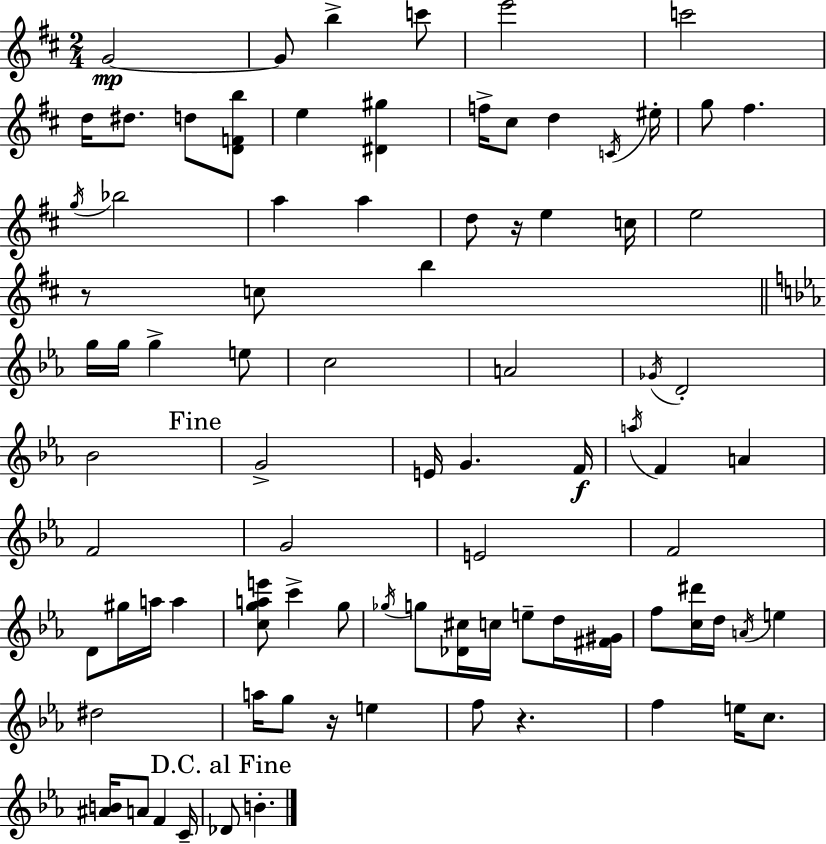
X:1
T:
M:2/4
L:1/8
K:D
!mp!G4- | G !accent!b2 =c' | e'4 | =c'4 |
d/2 ^d3/2 =d [=D=Fb] | e2 [^D^g]2 | !accent!=f/2 c d2 {/=C/2} .^e/2 | g f3 |
{/g/2} _b4 | a2 a2 | d z/2 e2 =c/2 | e4 |
z =c b2 ||
K:Eb
g/2 g/2 !accent!g2 =e | c4 | =A4 | {/_G/2} .D4 |
B4 "^Fine"| !accent!G4 | =E/2 G3 !f!F/2 | {/=a/2} F2 =A2 |
F4 | G4 | =E4 | F4 |
D ^g/2 =a/2 =a2 | [cg=a=e'] !accent!c'2 g | {/_g/2} =g [_D^c]/2 =c/2 !tenuto!=e =d/2 [^F^G]/2 | f [c^d']/2 =d/2 {/=A/2} =e2 |
^d4 | =a/2 g z/2 =e2 | f z3 | f2 =e/2 c3/2 |
[^A=B]/2 =A F2 !tenuto!C/2 | _D .=B3 "^D.C. al Fine"|]